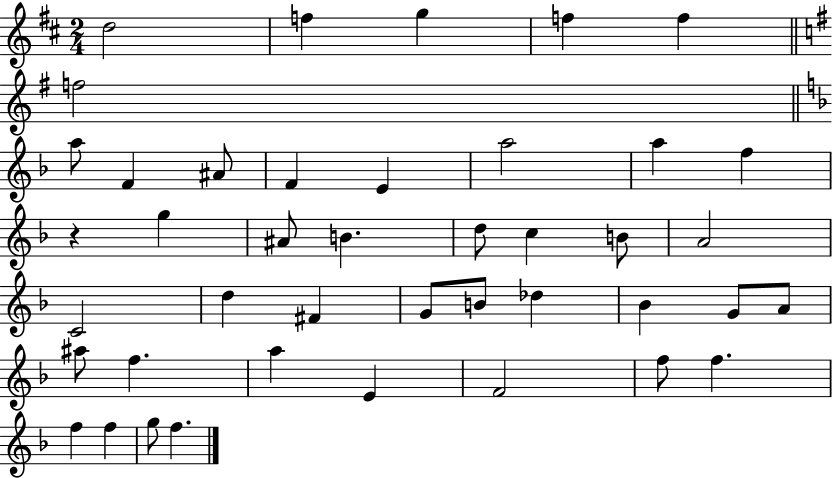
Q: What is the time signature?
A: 2/4